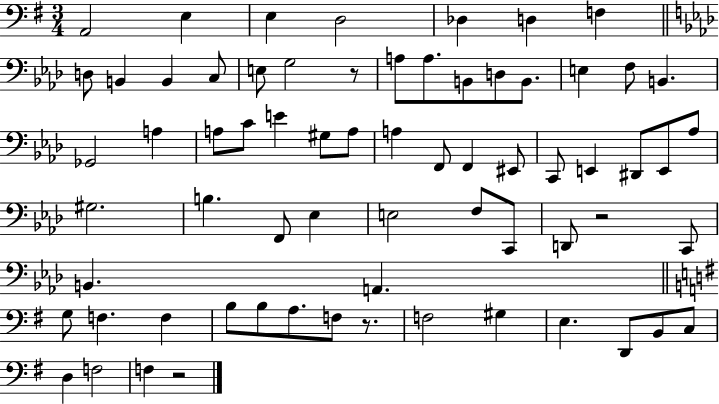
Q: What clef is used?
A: bass